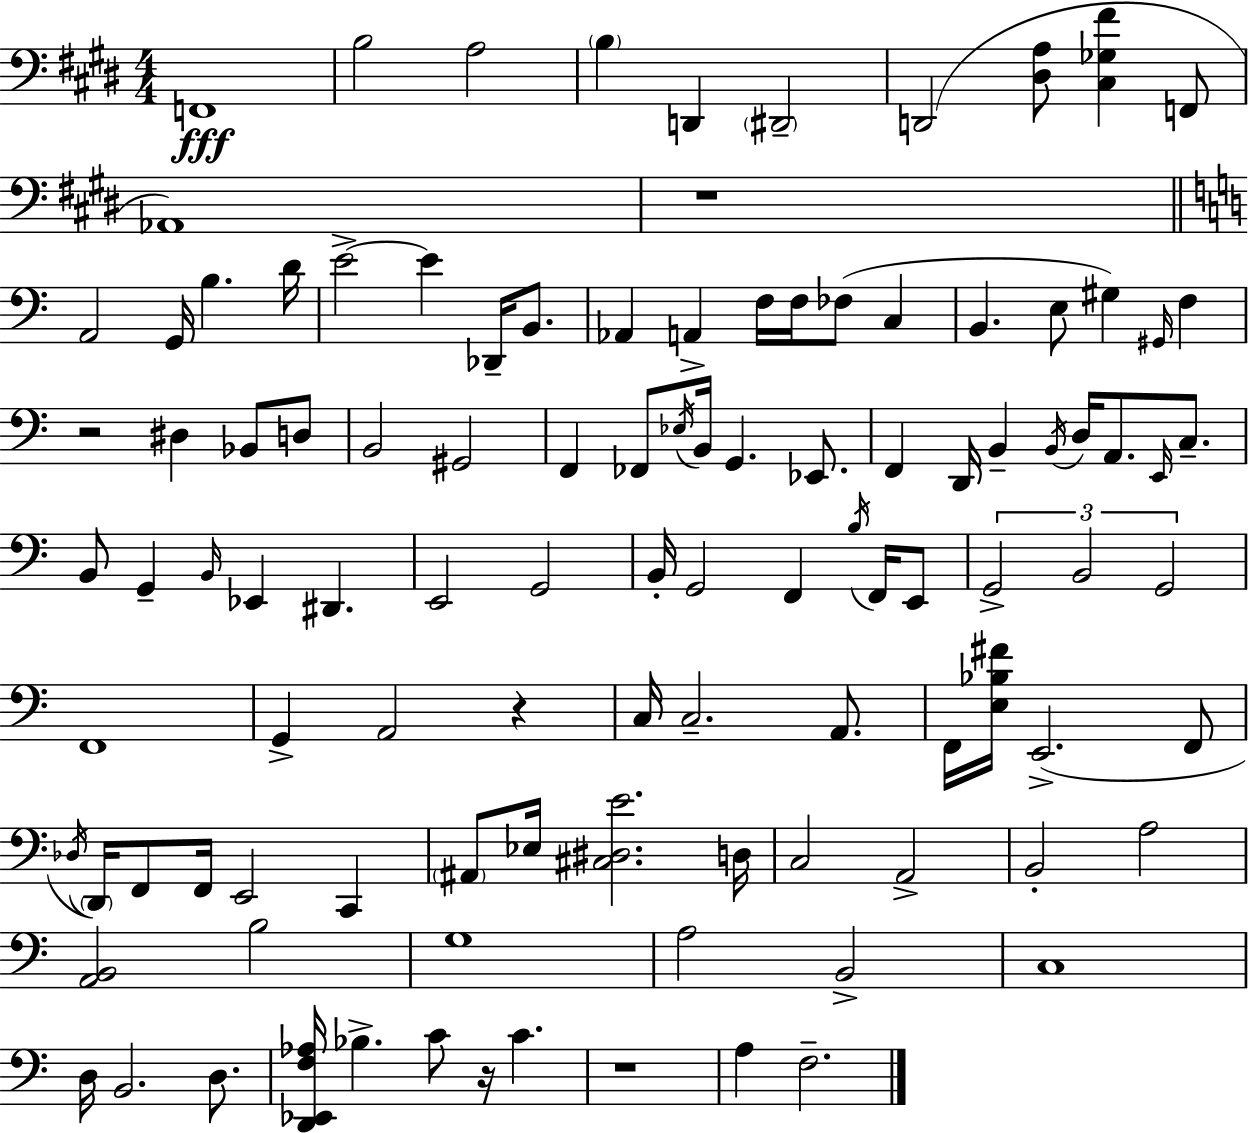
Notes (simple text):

F2/w B3/h A3/h B3/q D2/q D#2/h D2/h [D#3,A3]/e [C#3,Gb3,F#4]/q F2/e Ab2/w R/w A2/h G2/s B3/q. D4/s E4/h E4/q Db2/s B2/e. Ab2/q A2/q F3/s F3/s Fb3/e C3/q B2/q. E3/e G#3/q {G#2/s} F3/q R/h D#3/q Bb2/e D3/e B2/h G#2/h F2/q Fb2/e {Eb3/s} B2/s G2/q. Eb2/e. F2/q D2/s B2/q {B2/s} D3/s A2/e. {E2/s} C3/e. B2/e G2/q {B2/s} Eb2/q D#2/q. E2/h G2/h B2/s G2/h F2/q {B3/s} F2/s E2/e 3(G2/h B2/h G2/h) F2/w G2/q A2/h R/q C3/s C3/h. A2/e. F2/s [E3,Bb3,F#4]/s E2/h. F2/e {Db3/s} D2/s F2/e F2/s E2/h C2/q A#2/e Eb3/s [C#3,D#3,E4]/h. D3/s C3/h A2/h B2/h A3/h [A2,B2]/h B3/h G3/w A3/h B2/h C3/w D3/s B2/h. D3/e. [D2,Eb2,F3,Ab3]/s Bb3/q. C4/e R/s C4/q. R/w A3/q F3/h.